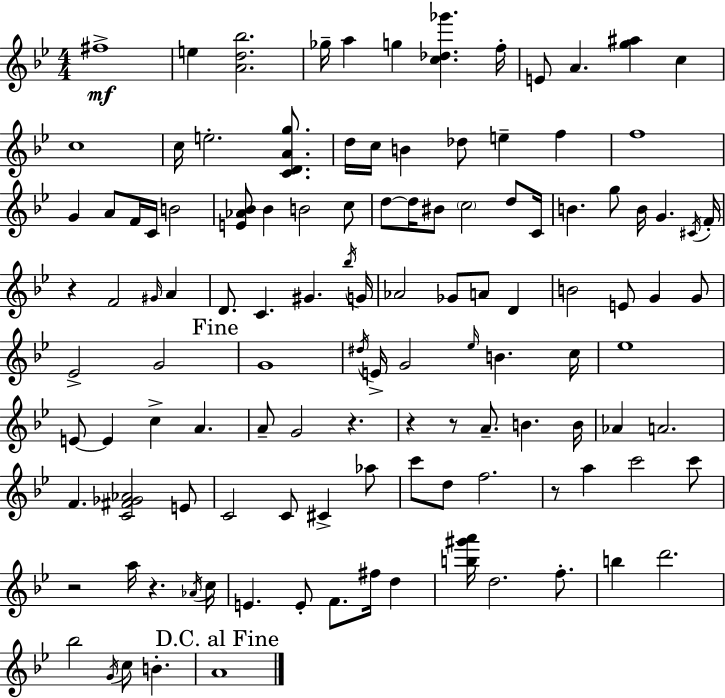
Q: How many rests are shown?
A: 7